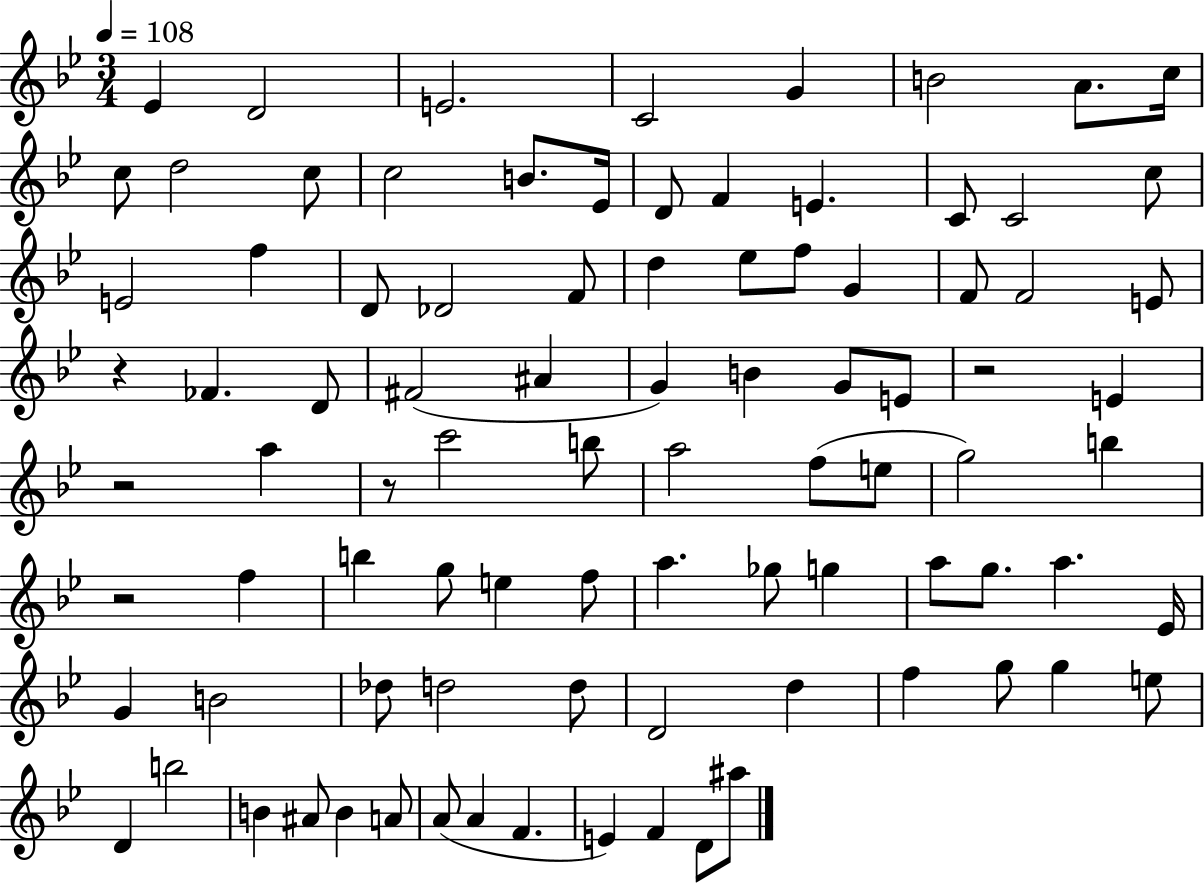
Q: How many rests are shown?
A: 5